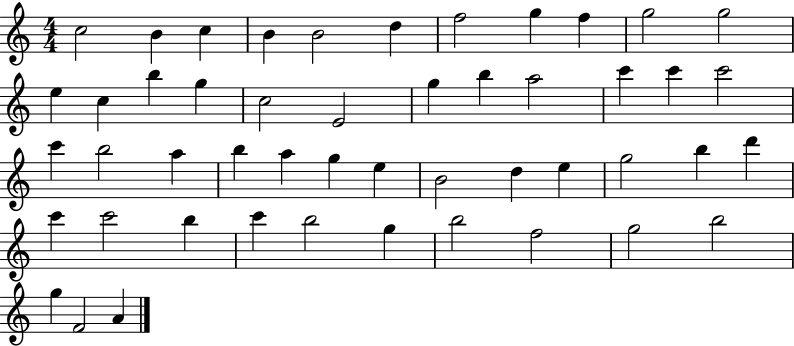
{
  \clef treble
  \numericTimeSignature
  \time 4/4
  \key c \major
  c''2 b'4 c''4 | b'4 b'2 d''4 | f''2 g''4 f''4 | g''2 g''2 | \break e''4 c''4 b''4 g''4 | c''2 e'2 | g''4 b''4 a''2 | c'''4 c'''4 c'''2 | \break c'''4 b''2 a''4 | b''4 a''4 g''4 e''4 | b'2 d''4 e''4 | g''2 b''4 d'''4 | \break c'''4 c'''2 b''4 | c'''4 b''2 g''4 | b''2 f''2 | g''2 b''2 | \break g''4 f'2 a'4 | \bar "|."
}